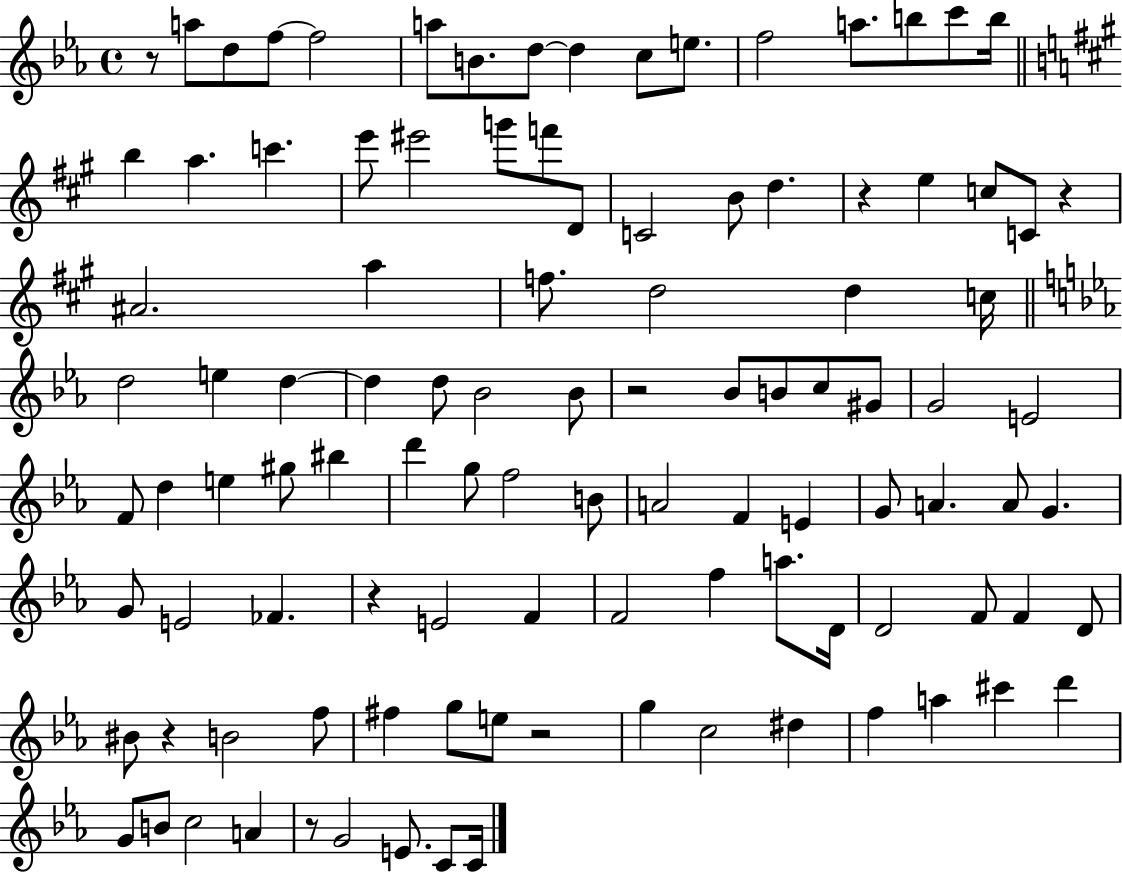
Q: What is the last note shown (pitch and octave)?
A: C4